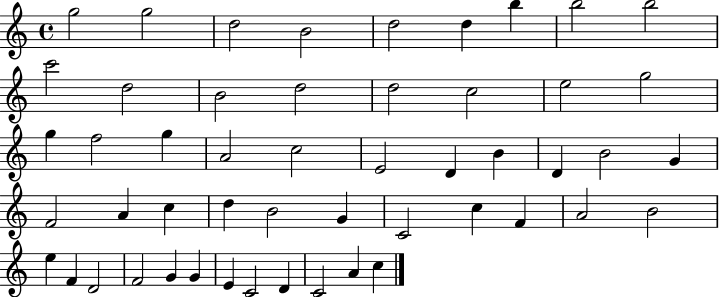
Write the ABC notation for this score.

X:1
T:
M:C
L:1/8
K:C
g4 g4 | d4 B4 | d4 d2 b2 | b4 b4 |
c'4 d4 | B4 d4 | d4 c4 | e4 g4 |
g2 f4 g2 | A4 c4 | E4 D2 B2 | D2 B4 G2 |
F4 A2 c2 | d2 B4 G2 | C4 c2 F2 | A4 B4 |
e2 F2 D4 | F4 G2 G2 | E2 C4 D2 | C4 A2 c2 |]